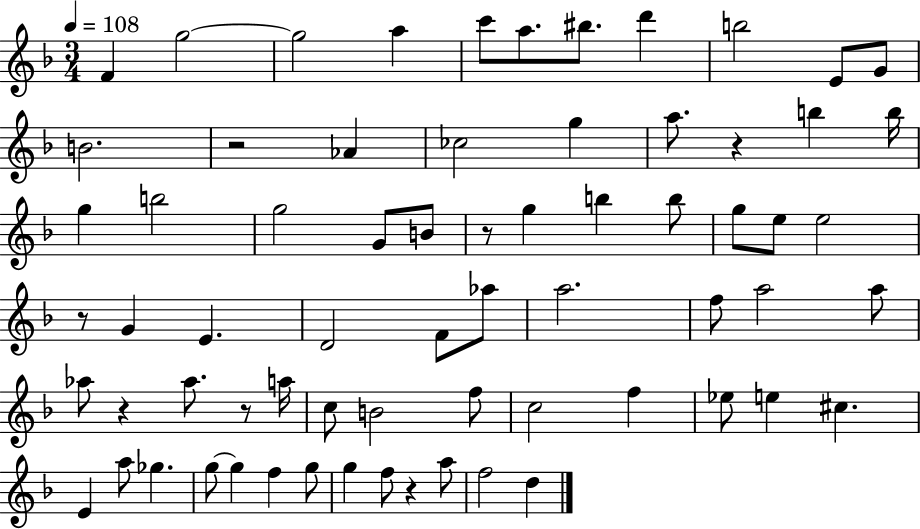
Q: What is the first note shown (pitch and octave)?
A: F4